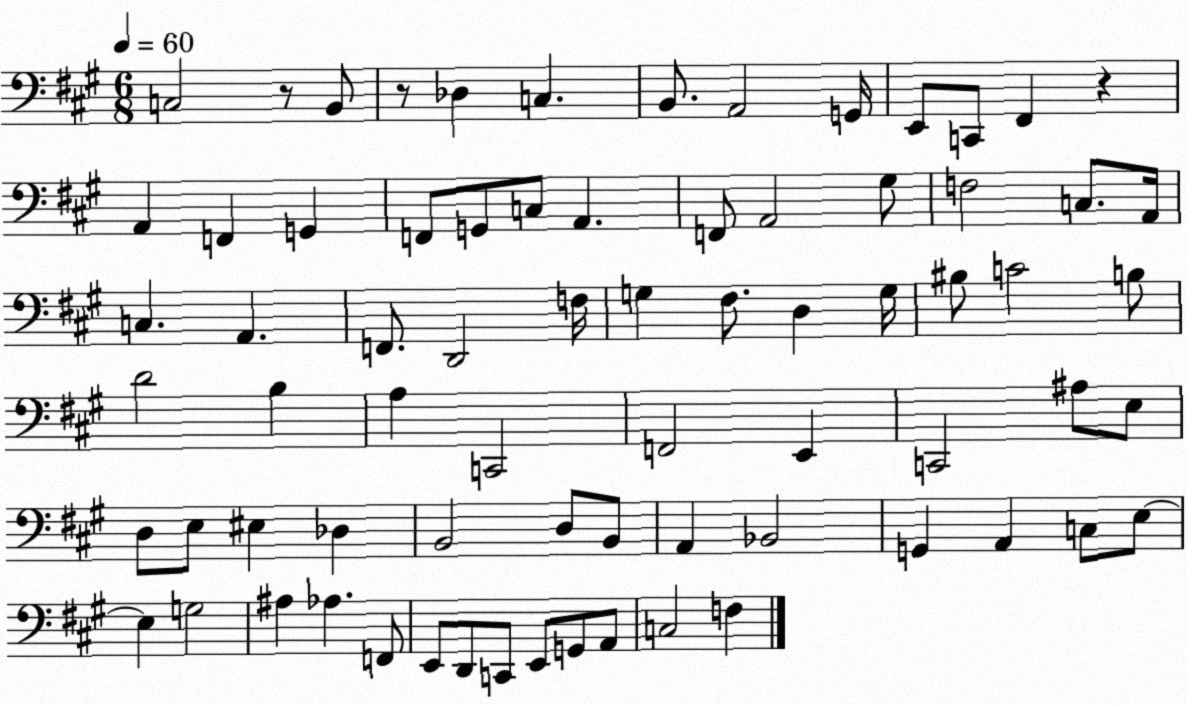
X:1
T:
M:6/8
L:1/8
Q:1/4=60
K:A clef=bass
=C,4 z B,, | z _D,2 =C,3 | B,,3/2 A,,4 =G,,/2 | E,, =C,, F,,2 z2 |
A,,2 =F,,2 =G,,2 | =F,, =G,, =C, A,,3 | =F,, A,,4 G, | =F,4 =C,3/2 A,,/2 |
=C,3 A,,3 | =F,,3/2 D,,4 =F,/2 | =G,2 F,3/2 D,2 =G,/2 | ^B, =C4 =B, |
D4 B,2 | A,2 =C,,4 | =F,,4 E,,2 | =C,,4 ^A, E, |
D, E, ^E,2 _D,2 | B,,4 D, B,, | A,,2 _B,,4 | =G,,2 A,,2 =C, E,- |
E,2 =G,4 | ^A,2 _A,3 =F,, | E,, D,, =C,, E,, =G,, A,, | =C,4 =F,2 |]